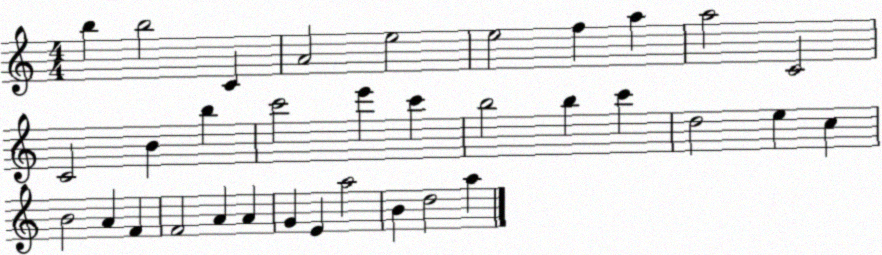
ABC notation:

X:1
T:
M:4/4
L:1/8
K:C
b2 b4 C2 | A4 e4 | e4 f2 a2 | a4 C4 |
C4 B2 b2 | c'4 e'2 c'2 | b4 b2 c'2 | d4 e2 c2 |
B4 A2 F2 | F4 A2 A2 | G2 E2 a4 | B2 d4 a2 |]